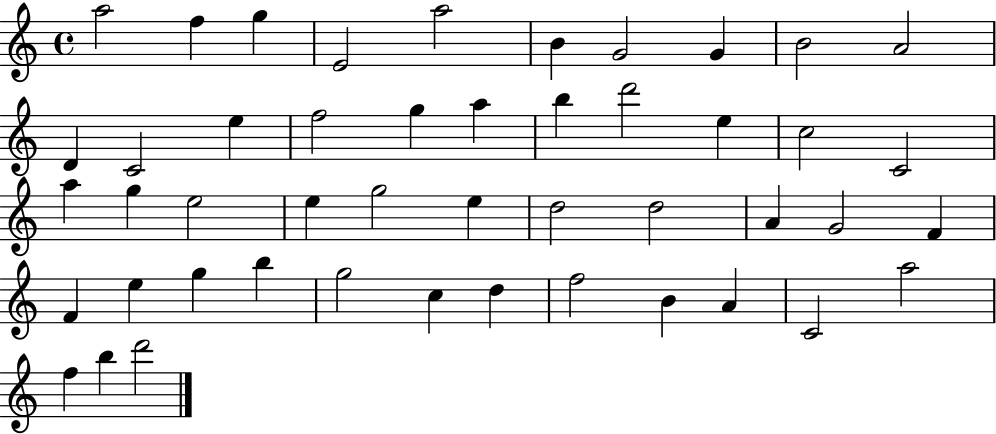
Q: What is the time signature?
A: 4/4